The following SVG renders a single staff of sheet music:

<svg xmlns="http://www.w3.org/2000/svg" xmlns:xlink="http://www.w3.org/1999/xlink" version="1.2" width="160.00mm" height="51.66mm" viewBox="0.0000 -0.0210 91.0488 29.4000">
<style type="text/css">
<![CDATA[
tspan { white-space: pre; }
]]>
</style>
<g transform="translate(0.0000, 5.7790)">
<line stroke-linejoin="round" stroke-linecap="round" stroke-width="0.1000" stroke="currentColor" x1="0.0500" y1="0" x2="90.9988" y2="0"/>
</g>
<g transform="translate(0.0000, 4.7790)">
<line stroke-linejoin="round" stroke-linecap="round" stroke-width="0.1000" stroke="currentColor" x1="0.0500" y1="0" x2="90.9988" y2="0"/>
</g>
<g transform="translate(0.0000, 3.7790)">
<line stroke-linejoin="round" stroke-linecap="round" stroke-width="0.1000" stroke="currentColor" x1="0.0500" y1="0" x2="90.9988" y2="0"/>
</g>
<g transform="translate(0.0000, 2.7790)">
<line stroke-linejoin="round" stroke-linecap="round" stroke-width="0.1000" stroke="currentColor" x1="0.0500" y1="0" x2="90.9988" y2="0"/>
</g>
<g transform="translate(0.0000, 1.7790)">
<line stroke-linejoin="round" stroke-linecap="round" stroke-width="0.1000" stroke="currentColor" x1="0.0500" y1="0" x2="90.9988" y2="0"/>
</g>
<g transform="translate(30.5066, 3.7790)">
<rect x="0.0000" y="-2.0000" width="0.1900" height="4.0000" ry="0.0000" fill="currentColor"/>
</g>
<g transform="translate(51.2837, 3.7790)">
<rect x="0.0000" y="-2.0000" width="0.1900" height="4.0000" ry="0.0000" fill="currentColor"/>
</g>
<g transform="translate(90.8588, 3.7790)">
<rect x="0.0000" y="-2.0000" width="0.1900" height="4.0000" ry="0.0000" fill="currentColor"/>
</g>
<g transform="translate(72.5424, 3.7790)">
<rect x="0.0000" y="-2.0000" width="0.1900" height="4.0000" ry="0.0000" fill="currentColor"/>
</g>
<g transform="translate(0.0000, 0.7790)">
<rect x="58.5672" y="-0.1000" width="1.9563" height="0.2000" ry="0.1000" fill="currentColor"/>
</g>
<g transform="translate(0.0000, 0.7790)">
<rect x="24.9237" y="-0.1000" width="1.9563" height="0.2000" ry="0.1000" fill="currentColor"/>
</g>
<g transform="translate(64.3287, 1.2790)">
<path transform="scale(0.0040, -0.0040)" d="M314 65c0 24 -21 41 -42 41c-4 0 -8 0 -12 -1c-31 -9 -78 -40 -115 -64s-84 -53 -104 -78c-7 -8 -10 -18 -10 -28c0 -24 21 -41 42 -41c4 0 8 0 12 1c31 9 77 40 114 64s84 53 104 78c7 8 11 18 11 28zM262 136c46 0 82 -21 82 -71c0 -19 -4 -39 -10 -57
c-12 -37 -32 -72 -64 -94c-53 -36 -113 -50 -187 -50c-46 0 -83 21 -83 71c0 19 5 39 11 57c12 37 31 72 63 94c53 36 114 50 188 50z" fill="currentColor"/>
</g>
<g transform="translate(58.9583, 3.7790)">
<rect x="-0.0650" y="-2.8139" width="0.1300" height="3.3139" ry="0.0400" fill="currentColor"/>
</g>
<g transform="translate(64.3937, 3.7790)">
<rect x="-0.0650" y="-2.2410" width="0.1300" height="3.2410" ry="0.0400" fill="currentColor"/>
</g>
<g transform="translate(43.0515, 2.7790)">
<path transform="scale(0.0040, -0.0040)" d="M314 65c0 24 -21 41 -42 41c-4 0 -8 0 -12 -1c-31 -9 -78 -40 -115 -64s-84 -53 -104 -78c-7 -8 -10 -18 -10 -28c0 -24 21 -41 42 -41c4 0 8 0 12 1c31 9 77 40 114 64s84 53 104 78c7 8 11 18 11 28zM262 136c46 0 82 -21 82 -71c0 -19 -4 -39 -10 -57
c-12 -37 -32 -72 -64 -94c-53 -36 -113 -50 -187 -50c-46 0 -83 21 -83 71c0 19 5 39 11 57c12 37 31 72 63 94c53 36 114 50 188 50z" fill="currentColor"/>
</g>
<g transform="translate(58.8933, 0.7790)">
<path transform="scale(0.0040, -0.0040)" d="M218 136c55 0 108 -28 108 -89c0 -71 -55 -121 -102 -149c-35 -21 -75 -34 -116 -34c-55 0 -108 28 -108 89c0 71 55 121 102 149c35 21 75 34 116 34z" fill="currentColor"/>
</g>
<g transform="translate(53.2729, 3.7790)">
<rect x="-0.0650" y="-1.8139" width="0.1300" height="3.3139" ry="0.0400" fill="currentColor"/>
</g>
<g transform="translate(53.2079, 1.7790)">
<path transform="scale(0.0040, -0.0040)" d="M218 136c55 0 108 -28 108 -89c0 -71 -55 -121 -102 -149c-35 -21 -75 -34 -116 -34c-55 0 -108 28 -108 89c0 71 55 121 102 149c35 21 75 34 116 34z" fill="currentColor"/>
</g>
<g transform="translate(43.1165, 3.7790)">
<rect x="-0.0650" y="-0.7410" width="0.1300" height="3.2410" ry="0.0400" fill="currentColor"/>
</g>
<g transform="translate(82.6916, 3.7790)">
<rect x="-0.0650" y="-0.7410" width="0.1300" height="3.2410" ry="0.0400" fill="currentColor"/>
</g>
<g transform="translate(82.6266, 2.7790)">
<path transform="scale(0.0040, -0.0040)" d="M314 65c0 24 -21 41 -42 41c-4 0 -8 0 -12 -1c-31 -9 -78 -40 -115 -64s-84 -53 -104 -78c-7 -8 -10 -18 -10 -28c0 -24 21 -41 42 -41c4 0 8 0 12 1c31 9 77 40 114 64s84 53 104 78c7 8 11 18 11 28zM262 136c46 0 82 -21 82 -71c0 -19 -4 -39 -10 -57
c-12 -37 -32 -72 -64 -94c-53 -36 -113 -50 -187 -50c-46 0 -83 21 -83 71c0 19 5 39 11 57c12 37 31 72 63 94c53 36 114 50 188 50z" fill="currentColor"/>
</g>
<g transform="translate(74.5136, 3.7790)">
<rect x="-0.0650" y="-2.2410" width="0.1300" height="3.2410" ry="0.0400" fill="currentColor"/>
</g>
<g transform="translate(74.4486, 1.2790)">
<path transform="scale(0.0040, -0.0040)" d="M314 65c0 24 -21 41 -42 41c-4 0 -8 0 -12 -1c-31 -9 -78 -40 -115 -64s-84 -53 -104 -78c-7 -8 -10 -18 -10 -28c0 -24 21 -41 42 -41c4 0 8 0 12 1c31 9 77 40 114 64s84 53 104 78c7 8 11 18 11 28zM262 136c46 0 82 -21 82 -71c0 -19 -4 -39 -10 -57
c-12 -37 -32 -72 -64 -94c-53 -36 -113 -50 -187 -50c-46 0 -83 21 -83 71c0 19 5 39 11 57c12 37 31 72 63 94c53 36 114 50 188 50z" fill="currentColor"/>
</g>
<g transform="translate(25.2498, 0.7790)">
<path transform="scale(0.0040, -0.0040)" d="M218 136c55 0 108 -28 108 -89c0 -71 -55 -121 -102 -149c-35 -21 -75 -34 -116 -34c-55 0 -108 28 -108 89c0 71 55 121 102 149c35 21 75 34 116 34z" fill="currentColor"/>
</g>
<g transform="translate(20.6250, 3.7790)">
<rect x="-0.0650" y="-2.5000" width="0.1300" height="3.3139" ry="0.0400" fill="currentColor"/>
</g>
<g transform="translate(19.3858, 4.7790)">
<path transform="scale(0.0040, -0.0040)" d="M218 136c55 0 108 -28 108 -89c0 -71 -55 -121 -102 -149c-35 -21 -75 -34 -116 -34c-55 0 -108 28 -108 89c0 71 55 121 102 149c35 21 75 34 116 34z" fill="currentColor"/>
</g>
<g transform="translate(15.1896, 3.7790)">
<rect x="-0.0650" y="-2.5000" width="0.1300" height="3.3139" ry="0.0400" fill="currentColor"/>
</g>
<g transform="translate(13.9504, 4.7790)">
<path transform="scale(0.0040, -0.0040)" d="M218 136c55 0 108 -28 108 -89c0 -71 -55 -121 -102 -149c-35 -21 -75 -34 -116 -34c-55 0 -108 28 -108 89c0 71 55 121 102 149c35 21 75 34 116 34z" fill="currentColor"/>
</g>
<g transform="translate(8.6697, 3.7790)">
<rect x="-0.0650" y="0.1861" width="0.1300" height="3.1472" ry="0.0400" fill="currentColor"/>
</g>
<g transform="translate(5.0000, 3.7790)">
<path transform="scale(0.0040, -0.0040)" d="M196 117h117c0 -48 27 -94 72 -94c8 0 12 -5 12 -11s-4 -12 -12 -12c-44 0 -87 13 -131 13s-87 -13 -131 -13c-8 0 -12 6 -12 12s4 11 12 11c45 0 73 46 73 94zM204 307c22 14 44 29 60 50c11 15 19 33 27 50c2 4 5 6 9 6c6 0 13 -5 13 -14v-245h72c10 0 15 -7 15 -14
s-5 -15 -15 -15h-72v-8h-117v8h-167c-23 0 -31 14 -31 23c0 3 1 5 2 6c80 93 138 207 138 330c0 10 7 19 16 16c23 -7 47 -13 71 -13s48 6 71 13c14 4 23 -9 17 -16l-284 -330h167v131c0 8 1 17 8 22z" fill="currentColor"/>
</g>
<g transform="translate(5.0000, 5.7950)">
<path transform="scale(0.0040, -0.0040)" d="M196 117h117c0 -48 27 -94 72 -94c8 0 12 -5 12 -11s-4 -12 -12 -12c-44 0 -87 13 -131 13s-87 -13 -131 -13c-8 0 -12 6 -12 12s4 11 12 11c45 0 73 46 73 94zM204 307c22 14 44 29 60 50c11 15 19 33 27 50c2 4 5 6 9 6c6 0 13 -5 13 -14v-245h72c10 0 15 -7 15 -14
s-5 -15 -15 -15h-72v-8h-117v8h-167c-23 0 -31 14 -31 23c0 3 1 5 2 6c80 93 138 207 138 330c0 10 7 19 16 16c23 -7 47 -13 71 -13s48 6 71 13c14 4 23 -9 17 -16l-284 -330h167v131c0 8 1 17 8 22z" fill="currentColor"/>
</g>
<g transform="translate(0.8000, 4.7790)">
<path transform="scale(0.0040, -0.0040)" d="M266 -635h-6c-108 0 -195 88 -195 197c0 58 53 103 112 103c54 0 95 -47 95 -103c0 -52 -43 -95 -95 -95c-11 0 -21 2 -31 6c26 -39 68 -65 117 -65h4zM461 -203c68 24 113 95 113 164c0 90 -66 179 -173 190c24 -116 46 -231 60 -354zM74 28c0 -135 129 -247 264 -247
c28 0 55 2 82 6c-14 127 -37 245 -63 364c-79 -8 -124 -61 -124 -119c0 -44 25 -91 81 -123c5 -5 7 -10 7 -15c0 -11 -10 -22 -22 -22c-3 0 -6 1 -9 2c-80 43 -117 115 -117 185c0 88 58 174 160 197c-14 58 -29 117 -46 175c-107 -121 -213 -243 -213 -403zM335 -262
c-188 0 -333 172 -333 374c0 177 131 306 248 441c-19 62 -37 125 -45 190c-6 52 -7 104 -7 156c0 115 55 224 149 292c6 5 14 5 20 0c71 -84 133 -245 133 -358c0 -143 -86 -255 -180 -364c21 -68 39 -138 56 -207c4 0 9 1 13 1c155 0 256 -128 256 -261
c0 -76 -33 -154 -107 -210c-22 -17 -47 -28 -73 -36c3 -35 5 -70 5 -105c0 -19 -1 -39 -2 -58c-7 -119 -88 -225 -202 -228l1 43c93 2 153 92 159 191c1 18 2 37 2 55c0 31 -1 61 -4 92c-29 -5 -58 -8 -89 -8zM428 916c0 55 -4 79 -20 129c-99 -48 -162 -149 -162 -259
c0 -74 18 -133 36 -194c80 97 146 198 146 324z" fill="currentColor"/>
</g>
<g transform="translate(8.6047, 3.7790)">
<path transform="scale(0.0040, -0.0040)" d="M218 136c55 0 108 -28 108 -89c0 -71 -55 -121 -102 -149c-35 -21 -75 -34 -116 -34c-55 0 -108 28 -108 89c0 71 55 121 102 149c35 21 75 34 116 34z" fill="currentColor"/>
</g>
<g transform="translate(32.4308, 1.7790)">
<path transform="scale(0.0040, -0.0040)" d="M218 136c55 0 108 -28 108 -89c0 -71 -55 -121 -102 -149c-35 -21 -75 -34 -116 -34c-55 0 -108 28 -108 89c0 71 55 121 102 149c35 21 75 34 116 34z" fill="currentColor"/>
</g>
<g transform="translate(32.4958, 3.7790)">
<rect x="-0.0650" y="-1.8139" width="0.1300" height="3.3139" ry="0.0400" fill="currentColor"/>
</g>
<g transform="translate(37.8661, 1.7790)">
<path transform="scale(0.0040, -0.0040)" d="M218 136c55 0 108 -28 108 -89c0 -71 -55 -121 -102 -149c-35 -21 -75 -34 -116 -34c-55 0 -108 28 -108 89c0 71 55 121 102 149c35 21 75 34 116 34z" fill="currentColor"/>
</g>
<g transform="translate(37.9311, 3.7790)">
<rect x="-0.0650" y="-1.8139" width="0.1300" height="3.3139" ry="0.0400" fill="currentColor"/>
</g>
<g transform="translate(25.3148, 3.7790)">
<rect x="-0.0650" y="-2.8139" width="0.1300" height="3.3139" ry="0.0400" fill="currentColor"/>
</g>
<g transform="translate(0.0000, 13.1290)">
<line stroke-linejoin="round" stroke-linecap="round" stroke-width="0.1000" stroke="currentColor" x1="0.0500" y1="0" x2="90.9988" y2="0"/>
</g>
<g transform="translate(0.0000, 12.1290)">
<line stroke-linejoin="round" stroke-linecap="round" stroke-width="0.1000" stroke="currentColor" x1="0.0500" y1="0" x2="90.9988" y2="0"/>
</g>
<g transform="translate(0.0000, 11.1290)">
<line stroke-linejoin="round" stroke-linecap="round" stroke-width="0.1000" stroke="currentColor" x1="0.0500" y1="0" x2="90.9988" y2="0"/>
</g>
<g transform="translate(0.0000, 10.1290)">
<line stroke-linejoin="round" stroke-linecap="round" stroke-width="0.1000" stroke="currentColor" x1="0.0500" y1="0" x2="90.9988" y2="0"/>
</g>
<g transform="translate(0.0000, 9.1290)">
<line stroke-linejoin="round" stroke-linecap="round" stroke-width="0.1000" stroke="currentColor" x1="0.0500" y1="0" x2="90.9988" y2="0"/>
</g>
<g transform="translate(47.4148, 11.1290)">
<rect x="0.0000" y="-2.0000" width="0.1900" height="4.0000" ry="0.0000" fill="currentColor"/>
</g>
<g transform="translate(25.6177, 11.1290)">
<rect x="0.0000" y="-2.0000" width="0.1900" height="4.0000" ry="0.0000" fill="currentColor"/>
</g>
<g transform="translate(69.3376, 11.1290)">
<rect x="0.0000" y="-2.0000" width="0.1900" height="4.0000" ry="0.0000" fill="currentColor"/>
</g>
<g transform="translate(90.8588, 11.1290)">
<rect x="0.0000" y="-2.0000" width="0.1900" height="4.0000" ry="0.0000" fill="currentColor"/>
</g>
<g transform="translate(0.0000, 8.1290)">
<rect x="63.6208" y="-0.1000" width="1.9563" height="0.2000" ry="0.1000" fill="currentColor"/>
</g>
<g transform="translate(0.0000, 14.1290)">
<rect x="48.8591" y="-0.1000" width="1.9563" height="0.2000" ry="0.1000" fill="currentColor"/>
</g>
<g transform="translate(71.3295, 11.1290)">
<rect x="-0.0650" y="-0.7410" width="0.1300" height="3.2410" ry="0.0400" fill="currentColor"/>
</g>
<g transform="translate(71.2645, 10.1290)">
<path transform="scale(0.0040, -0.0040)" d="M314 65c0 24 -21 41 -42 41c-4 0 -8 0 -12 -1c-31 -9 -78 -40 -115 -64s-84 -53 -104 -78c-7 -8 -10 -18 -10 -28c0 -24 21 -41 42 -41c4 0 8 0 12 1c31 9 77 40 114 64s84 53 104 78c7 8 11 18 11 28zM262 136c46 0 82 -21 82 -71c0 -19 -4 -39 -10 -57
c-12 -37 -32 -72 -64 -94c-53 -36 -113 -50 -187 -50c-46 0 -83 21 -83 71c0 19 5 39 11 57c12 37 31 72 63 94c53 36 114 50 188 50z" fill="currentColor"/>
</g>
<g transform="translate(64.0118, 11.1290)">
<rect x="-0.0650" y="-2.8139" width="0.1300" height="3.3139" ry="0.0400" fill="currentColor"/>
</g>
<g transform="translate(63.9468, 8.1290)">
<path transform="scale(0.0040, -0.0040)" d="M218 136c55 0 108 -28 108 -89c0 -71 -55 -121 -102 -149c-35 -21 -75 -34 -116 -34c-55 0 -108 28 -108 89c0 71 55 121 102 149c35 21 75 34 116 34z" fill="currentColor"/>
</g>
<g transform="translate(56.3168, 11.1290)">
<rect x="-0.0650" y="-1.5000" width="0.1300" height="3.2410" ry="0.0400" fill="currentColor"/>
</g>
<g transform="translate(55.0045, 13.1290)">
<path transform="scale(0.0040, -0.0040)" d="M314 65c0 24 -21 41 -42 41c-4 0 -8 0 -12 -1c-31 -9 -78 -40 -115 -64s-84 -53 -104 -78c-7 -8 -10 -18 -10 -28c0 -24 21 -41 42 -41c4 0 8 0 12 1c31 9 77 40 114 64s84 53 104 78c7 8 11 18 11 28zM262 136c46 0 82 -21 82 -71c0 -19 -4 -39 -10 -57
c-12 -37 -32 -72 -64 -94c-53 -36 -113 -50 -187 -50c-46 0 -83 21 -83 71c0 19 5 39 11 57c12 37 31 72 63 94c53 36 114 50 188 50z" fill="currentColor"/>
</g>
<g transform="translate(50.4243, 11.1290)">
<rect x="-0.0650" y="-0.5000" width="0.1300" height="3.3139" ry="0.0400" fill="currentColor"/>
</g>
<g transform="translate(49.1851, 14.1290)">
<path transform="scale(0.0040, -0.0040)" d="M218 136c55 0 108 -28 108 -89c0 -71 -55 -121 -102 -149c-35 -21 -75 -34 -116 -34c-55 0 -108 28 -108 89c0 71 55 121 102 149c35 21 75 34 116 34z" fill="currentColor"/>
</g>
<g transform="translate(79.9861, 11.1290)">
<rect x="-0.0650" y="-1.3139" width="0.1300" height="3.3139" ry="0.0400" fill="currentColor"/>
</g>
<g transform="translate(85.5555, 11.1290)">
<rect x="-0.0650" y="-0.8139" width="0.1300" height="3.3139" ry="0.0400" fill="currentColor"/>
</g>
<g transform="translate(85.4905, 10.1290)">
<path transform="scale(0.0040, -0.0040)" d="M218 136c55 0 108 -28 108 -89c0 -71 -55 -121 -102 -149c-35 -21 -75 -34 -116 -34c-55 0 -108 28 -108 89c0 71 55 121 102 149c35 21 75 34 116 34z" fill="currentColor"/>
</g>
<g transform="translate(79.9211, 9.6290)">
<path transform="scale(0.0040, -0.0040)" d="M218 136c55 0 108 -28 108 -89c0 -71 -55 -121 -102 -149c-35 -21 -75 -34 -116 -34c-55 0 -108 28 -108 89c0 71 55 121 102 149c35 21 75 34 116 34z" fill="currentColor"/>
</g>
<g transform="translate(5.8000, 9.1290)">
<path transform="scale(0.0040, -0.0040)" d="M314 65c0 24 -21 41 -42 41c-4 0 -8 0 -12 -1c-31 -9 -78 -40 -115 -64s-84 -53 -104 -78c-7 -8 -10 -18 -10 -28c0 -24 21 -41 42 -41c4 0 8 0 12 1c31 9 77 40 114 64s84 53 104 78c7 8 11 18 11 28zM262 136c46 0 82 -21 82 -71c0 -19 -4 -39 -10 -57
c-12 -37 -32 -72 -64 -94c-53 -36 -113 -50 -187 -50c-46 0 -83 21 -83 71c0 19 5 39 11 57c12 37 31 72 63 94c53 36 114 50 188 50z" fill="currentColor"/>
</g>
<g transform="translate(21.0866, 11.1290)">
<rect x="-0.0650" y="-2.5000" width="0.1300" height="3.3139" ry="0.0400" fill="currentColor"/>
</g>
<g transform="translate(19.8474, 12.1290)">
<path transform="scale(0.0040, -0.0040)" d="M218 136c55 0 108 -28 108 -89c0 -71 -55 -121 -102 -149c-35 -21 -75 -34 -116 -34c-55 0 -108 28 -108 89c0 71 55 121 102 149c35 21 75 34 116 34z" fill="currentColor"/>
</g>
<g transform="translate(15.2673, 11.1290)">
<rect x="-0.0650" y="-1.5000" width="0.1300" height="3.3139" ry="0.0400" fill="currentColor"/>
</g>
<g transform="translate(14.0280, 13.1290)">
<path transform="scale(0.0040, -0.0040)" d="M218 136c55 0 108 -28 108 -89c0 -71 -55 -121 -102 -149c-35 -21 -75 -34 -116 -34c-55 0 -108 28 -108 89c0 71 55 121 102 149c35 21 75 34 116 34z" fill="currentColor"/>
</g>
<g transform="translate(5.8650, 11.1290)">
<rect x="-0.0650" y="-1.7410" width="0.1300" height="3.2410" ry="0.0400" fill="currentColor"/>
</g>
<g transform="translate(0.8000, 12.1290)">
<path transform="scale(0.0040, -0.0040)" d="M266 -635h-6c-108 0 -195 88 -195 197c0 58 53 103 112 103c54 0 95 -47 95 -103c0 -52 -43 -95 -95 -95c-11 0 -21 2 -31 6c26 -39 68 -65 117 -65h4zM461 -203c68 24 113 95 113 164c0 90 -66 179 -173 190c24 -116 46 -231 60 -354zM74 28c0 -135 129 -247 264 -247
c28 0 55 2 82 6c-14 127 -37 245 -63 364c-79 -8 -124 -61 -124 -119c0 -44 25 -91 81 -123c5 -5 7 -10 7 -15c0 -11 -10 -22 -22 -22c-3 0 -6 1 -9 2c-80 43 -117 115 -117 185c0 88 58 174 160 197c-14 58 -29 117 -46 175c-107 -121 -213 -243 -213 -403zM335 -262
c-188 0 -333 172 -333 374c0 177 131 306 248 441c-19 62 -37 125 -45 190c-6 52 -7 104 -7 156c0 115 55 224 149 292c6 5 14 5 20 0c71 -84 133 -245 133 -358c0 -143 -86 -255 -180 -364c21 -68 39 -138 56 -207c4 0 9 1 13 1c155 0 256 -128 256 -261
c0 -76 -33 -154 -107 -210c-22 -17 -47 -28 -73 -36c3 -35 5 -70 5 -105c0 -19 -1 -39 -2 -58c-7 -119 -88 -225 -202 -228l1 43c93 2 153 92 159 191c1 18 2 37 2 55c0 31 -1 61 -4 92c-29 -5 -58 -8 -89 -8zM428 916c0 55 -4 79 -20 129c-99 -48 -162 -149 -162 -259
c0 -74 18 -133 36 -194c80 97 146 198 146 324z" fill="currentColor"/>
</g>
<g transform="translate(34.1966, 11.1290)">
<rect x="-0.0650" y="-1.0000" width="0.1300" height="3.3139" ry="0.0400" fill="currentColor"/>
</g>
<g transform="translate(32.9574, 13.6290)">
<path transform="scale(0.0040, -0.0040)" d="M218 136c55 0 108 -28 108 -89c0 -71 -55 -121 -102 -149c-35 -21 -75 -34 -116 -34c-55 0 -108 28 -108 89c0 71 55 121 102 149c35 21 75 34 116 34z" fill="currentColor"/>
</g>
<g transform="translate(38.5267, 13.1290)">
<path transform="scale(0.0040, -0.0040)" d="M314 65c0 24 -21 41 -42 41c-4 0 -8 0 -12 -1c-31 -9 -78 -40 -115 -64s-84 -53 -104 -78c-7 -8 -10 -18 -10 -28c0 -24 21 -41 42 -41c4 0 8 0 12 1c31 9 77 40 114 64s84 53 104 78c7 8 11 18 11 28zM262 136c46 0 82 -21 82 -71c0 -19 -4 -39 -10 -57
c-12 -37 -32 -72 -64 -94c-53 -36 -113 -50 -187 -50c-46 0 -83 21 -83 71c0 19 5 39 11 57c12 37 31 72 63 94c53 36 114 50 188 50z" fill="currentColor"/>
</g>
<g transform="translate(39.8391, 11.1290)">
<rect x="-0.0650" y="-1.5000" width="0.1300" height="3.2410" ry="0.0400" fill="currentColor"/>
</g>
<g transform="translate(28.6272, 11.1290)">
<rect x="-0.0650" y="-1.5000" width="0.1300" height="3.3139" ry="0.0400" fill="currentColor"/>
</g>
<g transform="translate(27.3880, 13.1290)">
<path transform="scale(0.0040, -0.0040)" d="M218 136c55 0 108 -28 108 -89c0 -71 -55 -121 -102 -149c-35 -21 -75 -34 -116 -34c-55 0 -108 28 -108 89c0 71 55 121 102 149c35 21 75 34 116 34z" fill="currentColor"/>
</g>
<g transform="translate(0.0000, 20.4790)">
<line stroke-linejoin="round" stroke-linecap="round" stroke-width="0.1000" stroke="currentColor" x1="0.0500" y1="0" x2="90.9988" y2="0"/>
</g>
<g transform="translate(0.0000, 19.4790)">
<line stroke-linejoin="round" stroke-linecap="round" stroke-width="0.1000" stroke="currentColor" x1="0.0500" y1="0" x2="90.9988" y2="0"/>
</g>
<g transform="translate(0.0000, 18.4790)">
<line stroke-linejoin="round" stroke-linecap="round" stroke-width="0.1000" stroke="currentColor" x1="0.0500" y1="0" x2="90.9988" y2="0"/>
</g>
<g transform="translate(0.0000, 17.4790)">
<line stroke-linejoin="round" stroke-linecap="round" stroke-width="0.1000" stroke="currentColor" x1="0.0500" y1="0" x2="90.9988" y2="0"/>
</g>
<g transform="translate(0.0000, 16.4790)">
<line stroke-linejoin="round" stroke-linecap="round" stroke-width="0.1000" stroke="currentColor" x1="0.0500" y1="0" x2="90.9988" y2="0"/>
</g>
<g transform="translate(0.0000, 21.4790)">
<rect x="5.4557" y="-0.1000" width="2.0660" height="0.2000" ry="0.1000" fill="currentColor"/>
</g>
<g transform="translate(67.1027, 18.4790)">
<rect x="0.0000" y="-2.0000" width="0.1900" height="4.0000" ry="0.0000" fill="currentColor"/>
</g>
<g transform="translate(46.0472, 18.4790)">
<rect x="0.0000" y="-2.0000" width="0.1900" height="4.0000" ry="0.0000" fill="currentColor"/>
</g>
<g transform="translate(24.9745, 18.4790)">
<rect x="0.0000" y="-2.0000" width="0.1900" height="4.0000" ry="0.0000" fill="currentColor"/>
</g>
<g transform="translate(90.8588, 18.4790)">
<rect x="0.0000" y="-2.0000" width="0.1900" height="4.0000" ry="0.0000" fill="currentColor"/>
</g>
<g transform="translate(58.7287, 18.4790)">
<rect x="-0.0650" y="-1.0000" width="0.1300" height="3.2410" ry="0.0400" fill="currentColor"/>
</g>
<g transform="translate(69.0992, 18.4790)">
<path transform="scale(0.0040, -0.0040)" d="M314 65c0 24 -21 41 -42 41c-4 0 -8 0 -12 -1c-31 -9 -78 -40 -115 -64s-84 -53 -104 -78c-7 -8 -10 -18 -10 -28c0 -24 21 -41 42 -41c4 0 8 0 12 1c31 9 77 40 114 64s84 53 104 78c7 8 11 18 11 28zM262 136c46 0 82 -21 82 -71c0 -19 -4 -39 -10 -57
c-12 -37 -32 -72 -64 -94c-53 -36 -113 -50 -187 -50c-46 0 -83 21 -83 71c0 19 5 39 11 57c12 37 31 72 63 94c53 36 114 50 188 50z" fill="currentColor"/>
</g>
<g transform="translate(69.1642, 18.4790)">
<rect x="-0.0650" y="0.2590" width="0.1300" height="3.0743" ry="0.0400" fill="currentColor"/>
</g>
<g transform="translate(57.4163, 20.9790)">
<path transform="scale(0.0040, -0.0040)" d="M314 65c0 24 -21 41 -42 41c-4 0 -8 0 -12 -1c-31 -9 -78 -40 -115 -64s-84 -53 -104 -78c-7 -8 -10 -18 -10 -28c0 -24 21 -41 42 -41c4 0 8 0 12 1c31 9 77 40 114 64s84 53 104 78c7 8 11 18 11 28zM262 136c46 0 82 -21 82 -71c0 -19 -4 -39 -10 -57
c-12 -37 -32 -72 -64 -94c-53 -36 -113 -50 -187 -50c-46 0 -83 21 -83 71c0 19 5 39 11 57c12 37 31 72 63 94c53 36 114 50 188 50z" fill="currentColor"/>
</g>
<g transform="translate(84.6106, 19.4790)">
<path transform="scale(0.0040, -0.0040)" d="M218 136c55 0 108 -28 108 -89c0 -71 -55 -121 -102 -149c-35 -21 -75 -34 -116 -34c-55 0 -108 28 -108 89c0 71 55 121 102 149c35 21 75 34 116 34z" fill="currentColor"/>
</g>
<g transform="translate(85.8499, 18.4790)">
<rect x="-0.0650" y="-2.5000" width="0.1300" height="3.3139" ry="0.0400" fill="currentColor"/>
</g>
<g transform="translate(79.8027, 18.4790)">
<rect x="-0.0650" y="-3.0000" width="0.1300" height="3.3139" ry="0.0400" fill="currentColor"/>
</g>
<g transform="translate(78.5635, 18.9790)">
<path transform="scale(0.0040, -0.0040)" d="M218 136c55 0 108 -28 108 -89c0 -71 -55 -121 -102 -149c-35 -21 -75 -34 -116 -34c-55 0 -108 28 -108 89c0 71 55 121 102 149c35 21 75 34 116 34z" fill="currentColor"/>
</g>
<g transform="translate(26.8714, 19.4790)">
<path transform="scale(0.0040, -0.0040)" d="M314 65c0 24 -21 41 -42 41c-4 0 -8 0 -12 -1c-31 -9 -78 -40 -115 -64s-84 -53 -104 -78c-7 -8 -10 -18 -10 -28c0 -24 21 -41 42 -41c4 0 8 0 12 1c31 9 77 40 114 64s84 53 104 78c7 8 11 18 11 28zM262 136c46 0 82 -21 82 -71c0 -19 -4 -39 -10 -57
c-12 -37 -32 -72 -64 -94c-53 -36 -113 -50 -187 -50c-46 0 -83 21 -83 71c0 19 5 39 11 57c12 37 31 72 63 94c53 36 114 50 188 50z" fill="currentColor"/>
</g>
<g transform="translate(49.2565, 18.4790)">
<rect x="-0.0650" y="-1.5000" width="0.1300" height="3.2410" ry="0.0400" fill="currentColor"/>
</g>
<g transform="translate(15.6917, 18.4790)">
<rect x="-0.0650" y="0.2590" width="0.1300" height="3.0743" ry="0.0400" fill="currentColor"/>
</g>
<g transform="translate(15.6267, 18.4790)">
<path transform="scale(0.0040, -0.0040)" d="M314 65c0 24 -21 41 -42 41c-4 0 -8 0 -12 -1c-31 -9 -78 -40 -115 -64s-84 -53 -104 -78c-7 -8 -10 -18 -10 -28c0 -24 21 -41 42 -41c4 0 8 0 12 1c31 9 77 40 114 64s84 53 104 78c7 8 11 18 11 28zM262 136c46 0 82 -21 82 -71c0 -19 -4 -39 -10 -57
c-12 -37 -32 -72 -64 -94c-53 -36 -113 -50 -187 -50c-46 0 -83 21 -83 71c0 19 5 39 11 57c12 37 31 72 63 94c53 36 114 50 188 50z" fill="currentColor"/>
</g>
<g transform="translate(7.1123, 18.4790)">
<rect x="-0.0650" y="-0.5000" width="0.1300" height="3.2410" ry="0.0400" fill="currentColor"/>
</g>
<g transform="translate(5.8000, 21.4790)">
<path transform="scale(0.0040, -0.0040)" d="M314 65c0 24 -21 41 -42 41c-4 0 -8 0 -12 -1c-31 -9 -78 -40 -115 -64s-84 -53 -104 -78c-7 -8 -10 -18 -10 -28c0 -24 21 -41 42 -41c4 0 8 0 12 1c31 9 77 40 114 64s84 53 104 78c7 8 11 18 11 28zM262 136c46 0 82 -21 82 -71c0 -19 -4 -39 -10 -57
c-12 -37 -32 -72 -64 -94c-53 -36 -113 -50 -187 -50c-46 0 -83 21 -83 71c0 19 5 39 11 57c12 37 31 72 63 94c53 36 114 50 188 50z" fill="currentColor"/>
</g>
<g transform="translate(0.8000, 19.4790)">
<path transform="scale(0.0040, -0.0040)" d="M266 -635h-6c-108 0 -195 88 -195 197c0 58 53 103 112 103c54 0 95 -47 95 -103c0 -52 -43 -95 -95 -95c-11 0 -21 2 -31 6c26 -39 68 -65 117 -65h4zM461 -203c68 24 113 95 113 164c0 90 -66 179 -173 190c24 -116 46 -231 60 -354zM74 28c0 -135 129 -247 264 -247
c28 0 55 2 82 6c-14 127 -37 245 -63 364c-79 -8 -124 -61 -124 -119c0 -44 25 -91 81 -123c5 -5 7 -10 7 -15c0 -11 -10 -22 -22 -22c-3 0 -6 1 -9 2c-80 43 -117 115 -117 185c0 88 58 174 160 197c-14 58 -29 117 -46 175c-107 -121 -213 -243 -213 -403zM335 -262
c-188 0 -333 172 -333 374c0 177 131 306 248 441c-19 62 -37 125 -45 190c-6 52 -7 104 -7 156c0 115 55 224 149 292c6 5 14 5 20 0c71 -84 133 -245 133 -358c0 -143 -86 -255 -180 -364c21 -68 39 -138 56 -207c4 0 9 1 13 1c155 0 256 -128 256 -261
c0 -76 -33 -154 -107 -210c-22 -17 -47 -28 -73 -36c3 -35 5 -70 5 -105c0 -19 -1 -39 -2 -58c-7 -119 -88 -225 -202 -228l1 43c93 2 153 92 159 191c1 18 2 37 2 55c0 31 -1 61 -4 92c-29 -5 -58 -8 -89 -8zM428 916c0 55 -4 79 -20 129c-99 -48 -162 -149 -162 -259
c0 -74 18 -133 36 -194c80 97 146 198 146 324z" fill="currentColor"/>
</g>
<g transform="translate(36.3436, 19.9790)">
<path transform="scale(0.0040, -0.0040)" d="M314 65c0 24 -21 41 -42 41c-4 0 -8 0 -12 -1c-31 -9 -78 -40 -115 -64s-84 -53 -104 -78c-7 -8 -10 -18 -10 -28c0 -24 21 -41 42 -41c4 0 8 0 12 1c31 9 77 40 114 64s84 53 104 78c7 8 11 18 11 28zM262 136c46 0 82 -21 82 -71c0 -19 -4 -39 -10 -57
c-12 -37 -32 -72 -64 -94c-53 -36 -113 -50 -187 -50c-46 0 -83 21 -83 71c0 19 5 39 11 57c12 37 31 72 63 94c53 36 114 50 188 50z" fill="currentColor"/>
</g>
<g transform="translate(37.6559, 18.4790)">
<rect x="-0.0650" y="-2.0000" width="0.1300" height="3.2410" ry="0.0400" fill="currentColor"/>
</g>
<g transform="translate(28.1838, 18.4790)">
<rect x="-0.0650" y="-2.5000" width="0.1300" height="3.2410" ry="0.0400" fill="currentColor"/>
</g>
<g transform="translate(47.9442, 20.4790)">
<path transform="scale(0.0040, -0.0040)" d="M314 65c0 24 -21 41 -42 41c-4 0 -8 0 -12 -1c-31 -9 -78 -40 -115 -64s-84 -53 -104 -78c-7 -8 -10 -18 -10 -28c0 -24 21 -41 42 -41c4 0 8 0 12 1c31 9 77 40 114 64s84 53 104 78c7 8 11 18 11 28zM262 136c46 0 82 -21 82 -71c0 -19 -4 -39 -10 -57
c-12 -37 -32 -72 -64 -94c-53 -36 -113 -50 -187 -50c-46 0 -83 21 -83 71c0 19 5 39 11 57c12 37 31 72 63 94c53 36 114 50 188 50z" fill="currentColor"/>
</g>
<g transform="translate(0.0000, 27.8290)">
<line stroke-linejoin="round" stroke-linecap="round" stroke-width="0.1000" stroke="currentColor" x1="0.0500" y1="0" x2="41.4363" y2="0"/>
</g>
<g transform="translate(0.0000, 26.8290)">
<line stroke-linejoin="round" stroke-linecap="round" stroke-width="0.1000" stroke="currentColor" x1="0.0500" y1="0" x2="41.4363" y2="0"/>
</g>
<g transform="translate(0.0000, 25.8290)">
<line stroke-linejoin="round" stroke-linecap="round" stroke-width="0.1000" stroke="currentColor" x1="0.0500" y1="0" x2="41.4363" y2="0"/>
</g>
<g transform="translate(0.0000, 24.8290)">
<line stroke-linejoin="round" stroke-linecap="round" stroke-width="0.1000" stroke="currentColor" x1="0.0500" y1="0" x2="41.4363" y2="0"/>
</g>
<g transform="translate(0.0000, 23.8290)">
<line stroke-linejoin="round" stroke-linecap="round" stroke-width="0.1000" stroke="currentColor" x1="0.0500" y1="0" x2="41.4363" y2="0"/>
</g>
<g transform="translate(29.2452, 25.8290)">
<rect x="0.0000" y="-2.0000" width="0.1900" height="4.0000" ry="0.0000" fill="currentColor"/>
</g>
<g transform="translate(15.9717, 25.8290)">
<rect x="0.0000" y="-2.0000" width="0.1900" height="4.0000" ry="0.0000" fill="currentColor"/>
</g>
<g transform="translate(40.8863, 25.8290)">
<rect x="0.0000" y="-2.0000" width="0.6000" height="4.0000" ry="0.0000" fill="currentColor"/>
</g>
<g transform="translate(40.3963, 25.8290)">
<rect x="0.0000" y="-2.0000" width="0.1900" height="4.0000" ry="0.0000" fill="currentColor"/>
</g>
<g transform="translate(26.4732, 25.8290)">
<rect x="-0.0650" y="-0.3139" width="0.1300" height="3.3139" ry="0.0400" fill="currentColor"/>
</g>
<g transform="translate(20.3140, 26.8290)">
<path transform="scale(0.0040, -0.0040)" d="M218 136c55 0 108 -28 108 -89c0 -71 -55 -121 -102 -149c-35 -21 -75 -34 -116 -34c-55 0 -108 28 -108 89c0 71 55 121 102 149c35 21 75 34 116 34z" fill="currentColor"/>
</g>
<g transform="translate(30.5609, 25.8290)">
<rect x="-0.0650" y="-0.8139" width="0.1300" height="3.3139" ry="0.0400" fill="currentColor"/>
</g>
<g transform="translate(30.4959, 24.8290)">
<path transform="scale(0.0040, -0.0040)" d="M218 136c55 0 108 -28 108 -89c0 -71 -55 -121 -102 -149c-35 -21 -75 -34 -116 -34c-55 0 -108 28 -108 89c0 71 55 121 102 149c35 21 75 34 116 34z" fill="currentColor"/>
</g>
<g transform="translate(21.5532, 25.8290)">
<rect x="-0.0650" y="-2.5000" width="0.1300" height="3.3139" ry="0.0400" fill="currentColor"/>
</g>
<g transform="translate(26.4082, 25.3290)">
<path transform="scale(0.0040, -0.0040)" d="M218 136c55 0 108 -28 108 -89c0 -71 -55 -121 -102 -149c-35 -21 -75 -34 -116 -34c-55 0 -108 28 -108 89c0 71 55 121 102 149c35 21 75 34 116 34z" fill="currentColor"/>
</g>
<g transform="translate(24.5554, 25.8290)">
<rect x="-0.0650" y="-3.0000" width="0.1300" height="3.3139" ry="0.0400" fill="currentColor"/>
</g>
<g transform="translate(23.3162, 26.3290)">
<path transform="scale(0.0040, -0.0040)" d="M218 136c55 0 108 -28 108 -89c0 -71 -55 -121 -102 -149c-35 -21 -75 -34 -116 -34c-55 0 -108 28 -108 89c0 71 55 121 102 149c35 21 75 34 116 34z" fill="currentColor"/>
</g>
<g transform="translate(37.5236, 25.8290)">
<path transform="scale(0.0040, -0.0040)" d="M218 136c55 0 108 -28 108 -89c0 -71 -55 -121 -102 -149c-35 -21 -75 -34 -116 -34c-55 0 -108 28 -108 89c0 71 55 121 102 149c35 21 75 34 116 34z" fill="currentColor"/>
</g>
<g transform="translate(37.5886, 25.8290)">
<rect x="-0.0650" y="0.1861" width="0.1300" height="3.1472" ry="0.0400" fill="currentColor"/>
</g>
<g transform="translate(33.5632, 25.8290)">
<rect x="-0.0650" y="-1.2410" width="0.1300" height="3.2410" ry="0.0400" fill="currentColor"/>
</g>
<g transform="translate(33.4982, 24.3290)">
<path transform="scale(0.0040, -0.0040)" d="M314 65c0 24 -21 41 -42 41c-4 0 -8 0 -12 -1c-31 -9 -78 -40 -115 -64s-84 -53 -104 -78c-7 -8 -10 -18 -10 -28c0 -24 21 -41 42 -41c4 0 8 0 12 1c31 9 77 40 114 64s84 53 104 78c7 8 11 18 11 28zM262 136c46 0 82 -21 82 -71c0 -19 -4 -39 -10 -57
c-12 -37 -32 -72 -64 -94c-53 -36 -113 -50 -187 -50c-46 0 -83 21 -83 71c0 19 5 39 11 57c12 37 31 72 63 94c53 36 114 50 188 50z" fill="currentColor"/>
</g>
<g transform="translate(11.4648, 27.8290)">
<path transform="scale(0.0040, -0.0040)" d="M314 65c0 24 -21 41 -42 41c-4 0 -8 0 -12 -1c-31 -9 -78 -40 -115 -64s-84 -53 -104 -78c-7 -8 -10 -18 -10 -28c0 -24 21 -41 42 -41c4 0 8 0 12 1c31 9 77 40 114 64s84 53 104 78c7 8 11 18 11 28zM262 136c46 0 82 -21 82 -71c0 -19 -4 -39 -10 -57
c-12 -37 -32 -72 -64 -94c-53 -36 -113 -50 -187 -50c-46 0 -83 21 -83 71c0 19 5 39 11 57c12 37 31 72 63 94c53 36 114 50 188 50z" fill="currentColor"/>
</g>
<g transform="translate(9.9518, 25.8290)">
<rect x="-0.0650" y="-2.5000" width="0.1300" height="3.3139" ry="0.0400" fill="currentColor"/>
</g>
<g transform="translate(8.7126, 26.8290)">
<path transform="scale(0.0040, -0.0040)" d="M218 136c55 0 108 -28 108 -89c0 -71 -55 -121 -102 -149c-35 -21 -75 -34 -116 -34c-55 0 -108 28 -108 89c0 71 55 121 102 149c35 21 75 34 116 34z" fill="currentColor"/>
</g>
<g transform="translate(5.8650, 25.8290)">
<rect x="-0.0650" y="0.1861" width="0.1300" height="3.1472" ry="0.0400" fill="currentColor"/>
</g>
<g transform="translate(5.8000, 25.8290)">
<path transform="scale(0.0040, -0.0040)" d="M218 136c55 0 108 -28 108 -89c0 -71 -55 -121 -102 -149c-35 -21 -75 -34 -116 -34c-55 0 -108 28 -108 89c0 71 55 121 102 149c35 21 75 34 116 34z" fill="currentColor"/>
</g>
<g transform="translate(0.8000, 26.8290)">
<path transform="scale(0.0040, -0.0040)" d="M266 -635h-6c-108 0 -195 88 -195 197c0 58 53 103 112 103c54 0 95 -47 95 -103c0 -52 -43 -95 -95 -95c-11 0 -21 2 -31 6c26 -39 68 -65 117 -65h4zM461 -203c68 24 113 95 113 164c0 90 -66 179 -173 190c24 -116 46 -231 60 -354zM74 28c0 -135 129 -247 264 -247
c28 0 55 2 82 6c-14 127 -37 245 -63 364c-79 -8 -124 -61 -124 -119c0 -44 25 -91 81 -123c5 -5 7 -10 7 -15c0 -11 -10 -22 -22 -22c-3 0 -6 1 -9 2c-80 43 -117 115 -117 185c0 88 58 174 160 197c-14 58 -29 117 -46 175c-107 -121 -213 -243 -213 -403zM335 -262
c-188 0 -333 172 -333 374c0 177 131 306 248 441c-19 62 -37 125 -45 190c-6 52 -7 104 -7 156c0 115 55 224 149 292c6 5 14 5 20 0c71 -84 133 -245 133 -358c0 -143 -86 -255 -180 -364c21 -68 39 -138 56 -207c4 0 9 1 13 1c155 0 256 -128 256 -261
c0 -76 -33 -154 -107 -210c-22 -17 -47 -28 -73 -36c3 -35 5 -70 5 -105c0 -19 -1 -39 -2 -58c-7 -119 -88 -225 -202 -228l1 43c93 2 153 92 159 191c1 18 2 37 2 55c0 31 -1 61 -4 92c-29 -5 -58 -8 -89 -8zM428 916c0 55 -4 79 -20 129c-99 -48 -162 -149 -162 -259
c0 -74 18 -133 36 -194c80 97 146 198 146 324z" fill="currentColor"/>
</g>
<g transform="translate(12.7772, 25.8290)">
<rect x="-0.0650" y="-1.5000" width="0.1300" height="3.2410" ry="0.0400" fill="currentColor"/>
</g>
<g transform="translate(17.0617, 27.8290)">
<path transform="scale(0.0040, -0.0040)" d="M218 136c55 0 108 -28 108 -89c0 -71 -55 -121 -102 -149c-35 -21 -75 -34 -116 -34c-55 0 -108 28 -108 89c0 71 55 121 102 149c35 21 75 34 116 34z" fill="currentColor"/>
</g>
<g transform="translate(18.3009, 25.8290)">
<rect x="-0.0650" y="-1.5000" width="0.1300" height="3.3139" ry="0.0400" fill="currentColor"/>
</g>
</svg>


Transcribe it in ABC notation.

X:1
T:
M:4/4
L:1/8
K:C
B2 G2 G2 a2 | f2 f2 d4 | f2 a2 g4 | g4 d4 |
f4 E2 G2 | E2 D2 E4 | C2 E4 a2 | d4 e2 d2 |
C4 B4 | G4 F4 | E4 D4 | B4 A2 G2 |
B2 G2 E4 | E2 G2 A2 c2 | d2 e4 B2 |]